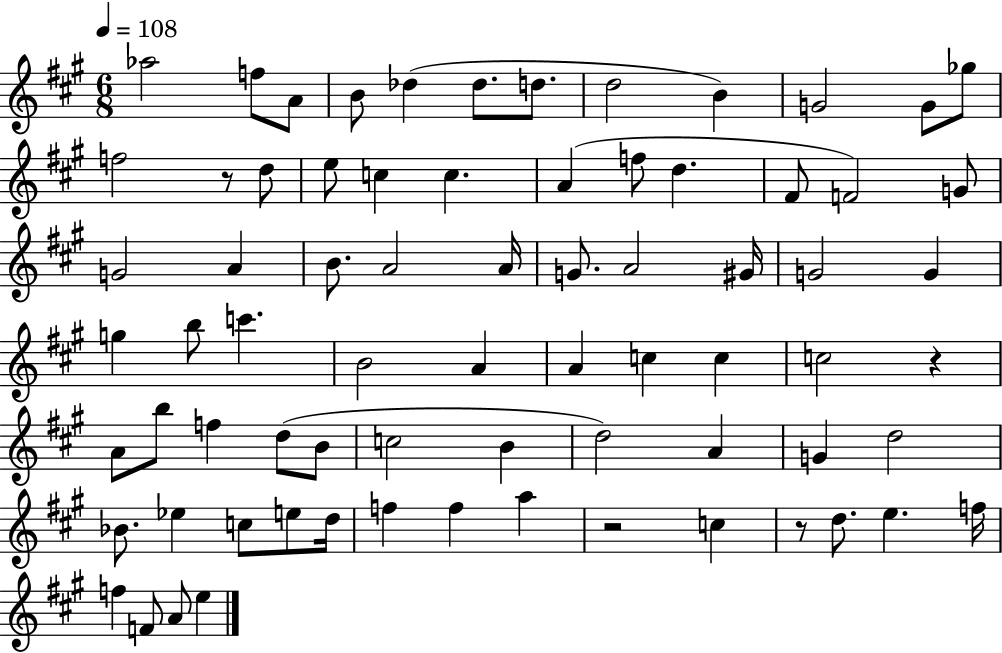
Ab5/h F5/e A4/e B4/e Db5/q Db5/e. D5/e. D5/h B4/q G4/h G4/e Gb5/e F5/h R/e D5/e E5/e C5/q C5/q. A4/q F5/e D5/q. F#4/e F4/h G4/e G4/h A4/q B4/e. A4/h A4/s G4/e. A4/h G#4/s G4/h G4/q G5/q B5/e C6/q. B4/h A4/q A4/q C5/q C5/q C5/h R/q A4/e B5/e F5/q D5/e B4/e C5/h B4/q D5/h A4/q G4/q D5/h Bb4/e. Eb5/q C5/e E5/e D5/s F5/q F5/q A5/q R/h C5/q R/e D5/e. E5/q. F5/s F5/q F4/e A4/e E5/q